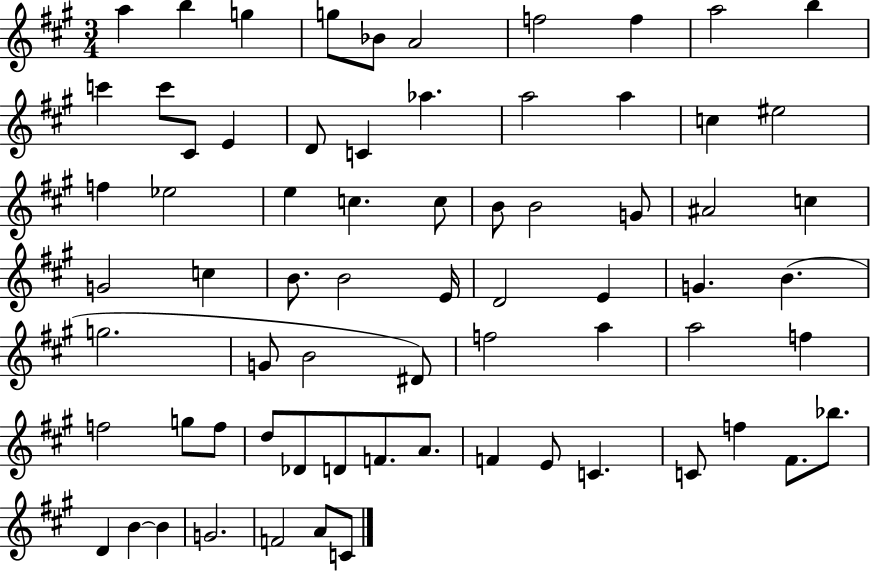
{
  \clef treble
  \numericTimeSignature
  \time 3/4
  \key a \major
  a''4 b''4 g''4 | g''8 bes'8 a'2 | f''2 f''4 | a''2 b''4 | \break c'''4 c'''8 cis'8 e'4 | d'8 c'4 aes''4. | a''2 a''4 | c''4 eis''2 | \break f''4 ees''2 | e''4 c''4. c''8 | b'8 b'2 g'8 | ais'2 c''4 | \break g'2 c''4 | b'8. b'2 e'16 | d'2 e'4 | g'4. b'4.( | \break g''2. | g'8 b'2 dis'8) | f''2 a''4 | a''2 f''4 | \break f''2 g''8 f''8 | d''8 des'8 d'8 f'8. a'8. | f'4 e'8 c'4. | c'8 f''4 fis'8. bes''8. | \break d'4 b'4~ b'4 | g'2. | f'2 a'8 c'8 | \bar "|."
}